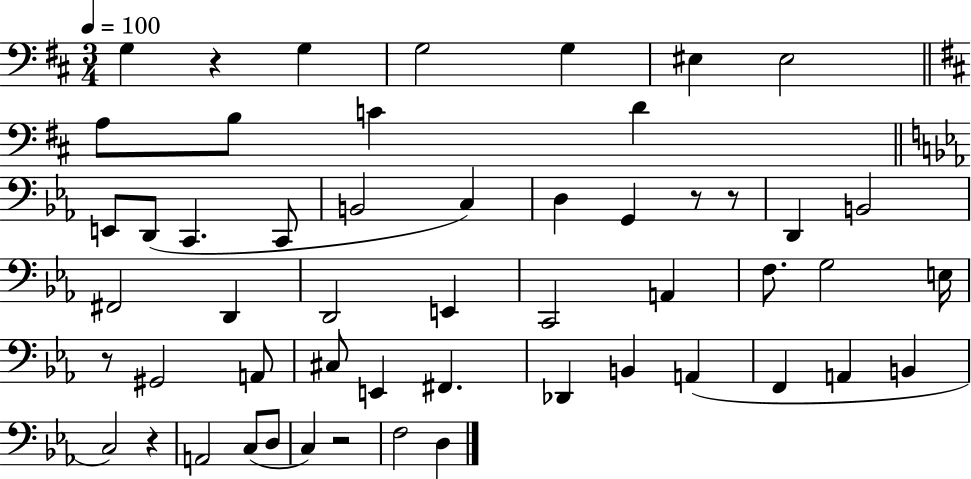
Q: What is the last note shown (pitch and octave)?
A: D3